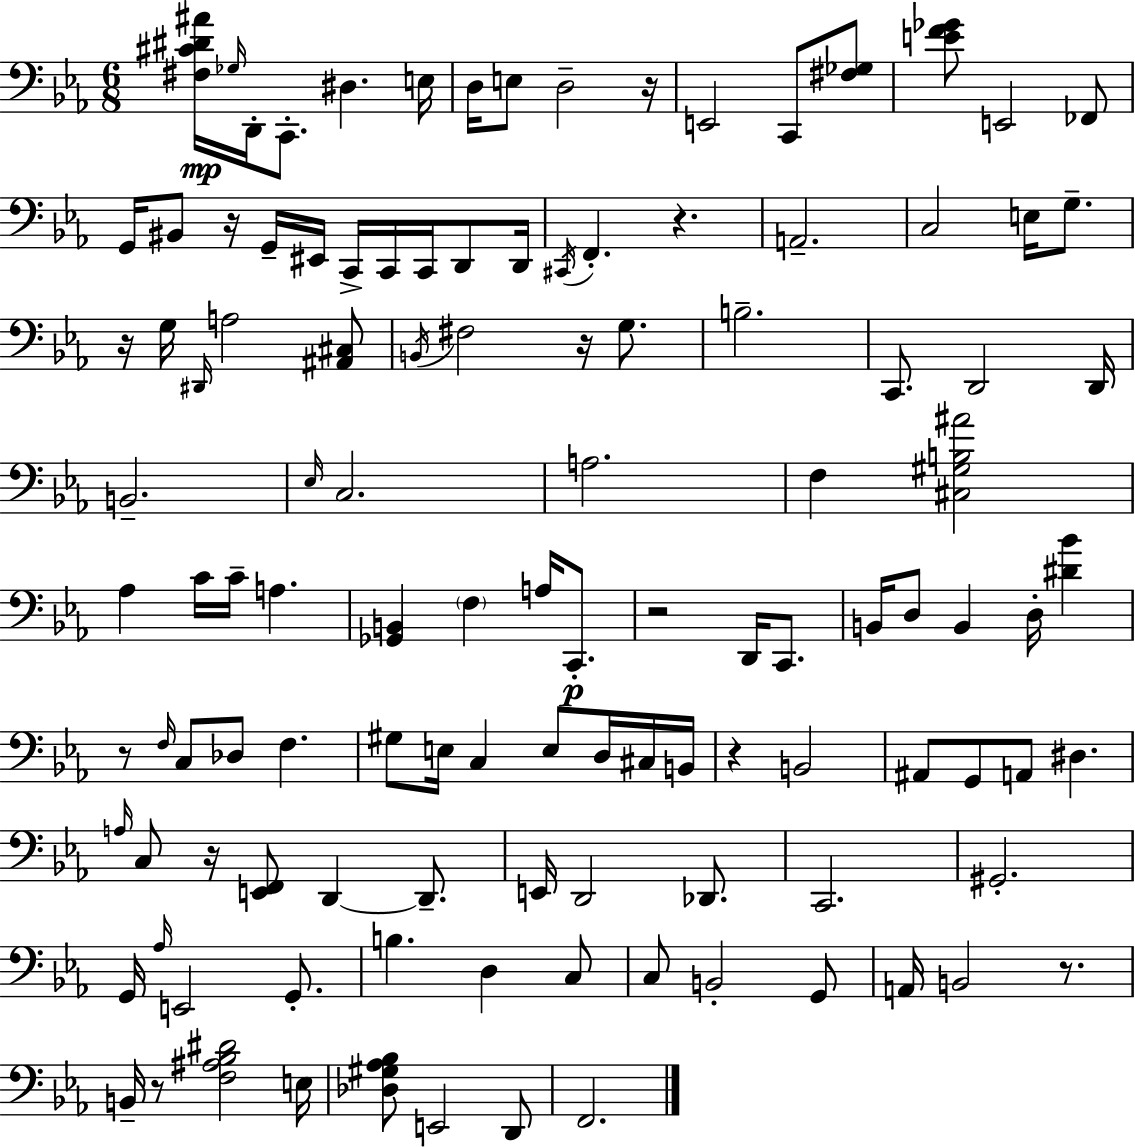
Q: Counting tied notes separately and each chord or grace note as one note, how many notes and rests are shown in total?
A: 118